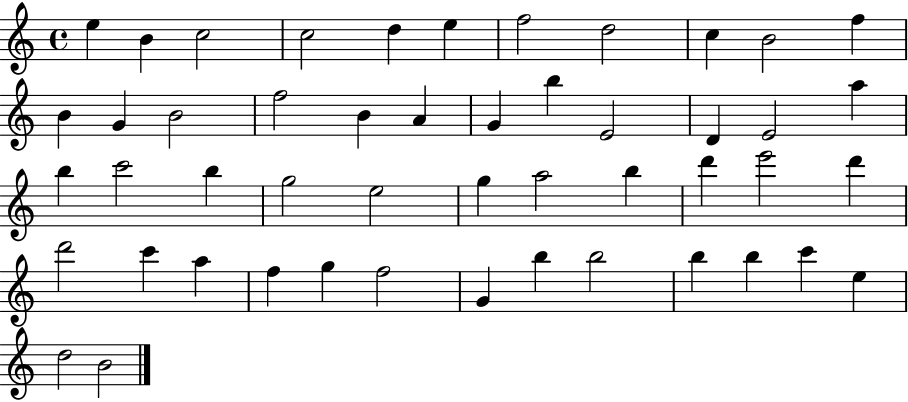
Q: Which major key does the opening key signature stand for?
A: C major